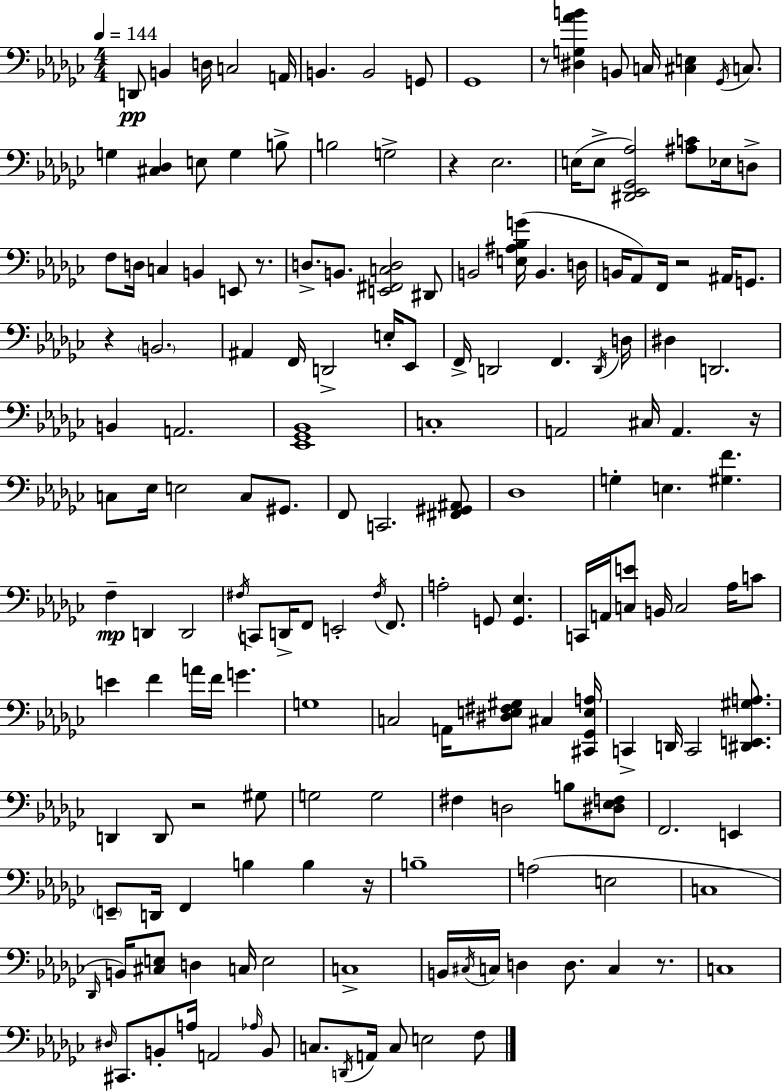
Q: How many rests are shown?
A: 9